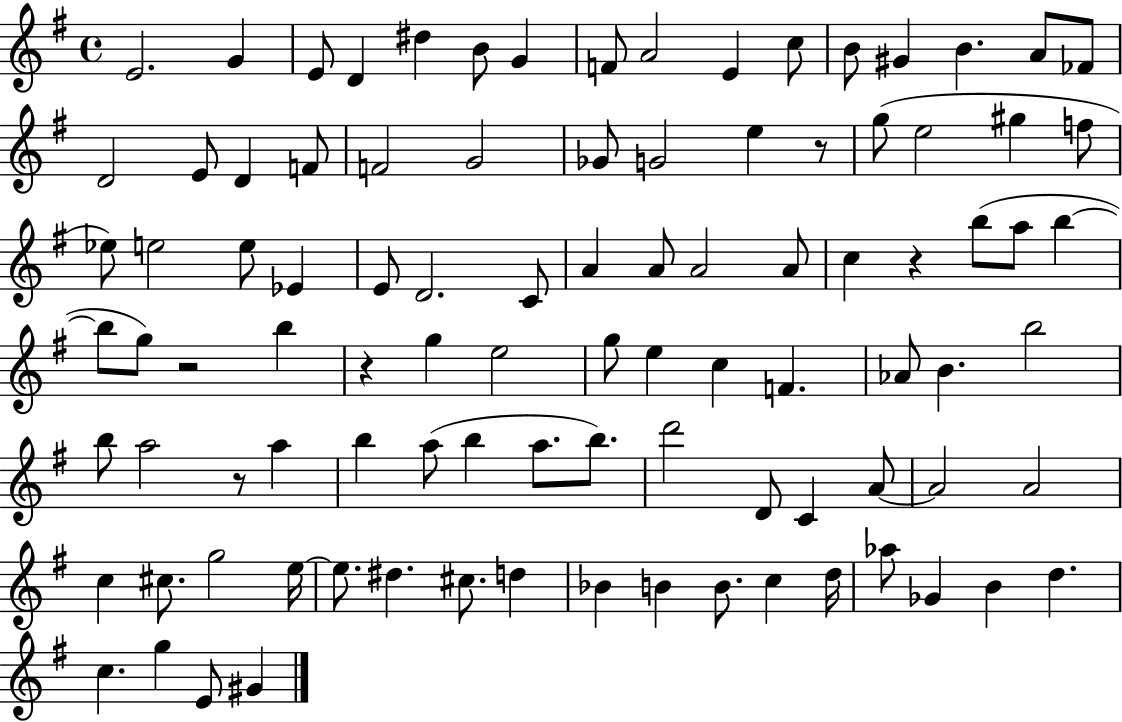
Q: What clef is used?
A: treble